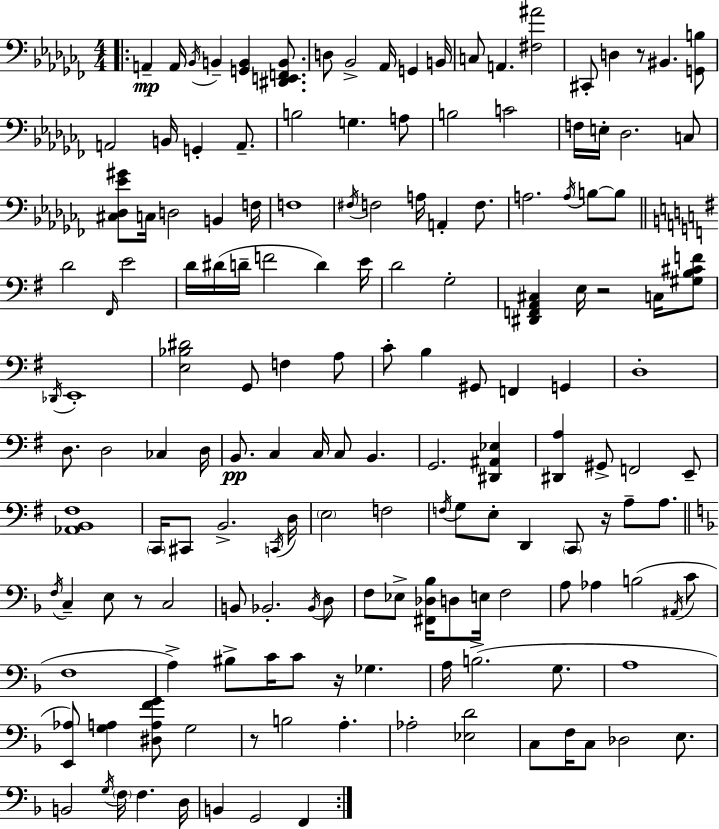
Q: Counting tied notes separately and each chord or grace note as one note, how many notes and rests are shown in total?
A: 159